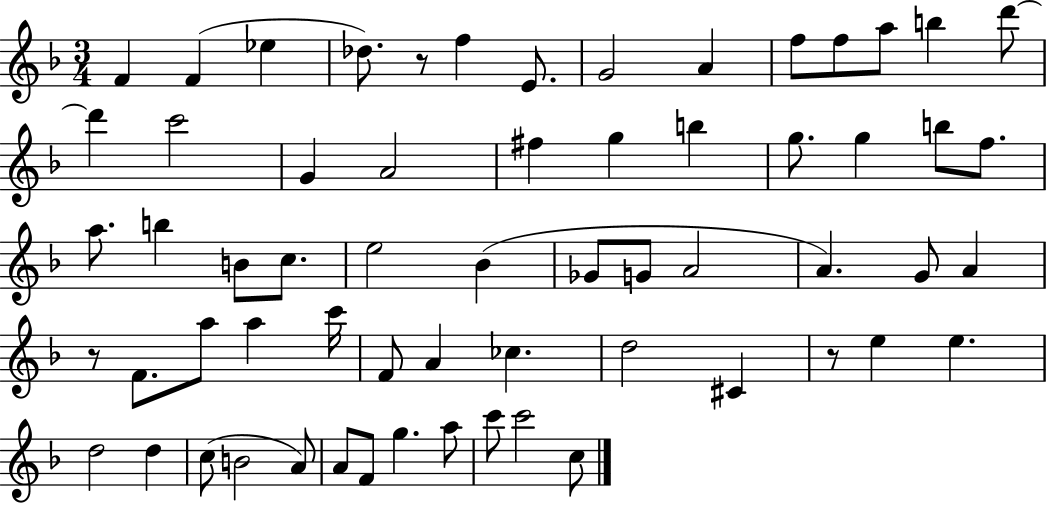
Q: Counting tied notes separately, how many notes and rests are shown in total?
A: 62